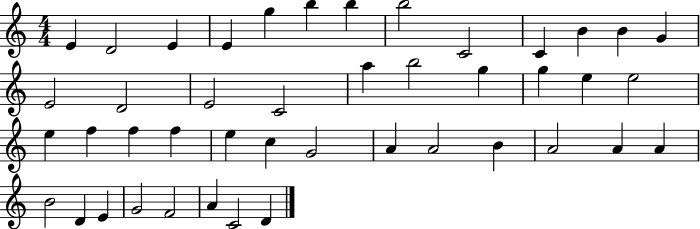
{
  \clef treble
  \numericTimeSignature
  \time 4/4
  \key c \major
  e'4 d'2 e'4 | e'4 g''4 b''4 b''4 | b''2 c'2 | c'4 b'4 b'4 g'4 | \break e'2 d'2 | e'2 c'2 | a''4 b''2 g''4 | g''4 e''4 e''2 | \break e''4 f''4 f''4 f''4 | e''4 c''4 g'2 | a'4 a'2 b'4 | a'2 a'4 a'4 | \break b'2 d'4 e'4 | g'2 f'2 | a'4 c'2 d'4 | \bar "|."
}